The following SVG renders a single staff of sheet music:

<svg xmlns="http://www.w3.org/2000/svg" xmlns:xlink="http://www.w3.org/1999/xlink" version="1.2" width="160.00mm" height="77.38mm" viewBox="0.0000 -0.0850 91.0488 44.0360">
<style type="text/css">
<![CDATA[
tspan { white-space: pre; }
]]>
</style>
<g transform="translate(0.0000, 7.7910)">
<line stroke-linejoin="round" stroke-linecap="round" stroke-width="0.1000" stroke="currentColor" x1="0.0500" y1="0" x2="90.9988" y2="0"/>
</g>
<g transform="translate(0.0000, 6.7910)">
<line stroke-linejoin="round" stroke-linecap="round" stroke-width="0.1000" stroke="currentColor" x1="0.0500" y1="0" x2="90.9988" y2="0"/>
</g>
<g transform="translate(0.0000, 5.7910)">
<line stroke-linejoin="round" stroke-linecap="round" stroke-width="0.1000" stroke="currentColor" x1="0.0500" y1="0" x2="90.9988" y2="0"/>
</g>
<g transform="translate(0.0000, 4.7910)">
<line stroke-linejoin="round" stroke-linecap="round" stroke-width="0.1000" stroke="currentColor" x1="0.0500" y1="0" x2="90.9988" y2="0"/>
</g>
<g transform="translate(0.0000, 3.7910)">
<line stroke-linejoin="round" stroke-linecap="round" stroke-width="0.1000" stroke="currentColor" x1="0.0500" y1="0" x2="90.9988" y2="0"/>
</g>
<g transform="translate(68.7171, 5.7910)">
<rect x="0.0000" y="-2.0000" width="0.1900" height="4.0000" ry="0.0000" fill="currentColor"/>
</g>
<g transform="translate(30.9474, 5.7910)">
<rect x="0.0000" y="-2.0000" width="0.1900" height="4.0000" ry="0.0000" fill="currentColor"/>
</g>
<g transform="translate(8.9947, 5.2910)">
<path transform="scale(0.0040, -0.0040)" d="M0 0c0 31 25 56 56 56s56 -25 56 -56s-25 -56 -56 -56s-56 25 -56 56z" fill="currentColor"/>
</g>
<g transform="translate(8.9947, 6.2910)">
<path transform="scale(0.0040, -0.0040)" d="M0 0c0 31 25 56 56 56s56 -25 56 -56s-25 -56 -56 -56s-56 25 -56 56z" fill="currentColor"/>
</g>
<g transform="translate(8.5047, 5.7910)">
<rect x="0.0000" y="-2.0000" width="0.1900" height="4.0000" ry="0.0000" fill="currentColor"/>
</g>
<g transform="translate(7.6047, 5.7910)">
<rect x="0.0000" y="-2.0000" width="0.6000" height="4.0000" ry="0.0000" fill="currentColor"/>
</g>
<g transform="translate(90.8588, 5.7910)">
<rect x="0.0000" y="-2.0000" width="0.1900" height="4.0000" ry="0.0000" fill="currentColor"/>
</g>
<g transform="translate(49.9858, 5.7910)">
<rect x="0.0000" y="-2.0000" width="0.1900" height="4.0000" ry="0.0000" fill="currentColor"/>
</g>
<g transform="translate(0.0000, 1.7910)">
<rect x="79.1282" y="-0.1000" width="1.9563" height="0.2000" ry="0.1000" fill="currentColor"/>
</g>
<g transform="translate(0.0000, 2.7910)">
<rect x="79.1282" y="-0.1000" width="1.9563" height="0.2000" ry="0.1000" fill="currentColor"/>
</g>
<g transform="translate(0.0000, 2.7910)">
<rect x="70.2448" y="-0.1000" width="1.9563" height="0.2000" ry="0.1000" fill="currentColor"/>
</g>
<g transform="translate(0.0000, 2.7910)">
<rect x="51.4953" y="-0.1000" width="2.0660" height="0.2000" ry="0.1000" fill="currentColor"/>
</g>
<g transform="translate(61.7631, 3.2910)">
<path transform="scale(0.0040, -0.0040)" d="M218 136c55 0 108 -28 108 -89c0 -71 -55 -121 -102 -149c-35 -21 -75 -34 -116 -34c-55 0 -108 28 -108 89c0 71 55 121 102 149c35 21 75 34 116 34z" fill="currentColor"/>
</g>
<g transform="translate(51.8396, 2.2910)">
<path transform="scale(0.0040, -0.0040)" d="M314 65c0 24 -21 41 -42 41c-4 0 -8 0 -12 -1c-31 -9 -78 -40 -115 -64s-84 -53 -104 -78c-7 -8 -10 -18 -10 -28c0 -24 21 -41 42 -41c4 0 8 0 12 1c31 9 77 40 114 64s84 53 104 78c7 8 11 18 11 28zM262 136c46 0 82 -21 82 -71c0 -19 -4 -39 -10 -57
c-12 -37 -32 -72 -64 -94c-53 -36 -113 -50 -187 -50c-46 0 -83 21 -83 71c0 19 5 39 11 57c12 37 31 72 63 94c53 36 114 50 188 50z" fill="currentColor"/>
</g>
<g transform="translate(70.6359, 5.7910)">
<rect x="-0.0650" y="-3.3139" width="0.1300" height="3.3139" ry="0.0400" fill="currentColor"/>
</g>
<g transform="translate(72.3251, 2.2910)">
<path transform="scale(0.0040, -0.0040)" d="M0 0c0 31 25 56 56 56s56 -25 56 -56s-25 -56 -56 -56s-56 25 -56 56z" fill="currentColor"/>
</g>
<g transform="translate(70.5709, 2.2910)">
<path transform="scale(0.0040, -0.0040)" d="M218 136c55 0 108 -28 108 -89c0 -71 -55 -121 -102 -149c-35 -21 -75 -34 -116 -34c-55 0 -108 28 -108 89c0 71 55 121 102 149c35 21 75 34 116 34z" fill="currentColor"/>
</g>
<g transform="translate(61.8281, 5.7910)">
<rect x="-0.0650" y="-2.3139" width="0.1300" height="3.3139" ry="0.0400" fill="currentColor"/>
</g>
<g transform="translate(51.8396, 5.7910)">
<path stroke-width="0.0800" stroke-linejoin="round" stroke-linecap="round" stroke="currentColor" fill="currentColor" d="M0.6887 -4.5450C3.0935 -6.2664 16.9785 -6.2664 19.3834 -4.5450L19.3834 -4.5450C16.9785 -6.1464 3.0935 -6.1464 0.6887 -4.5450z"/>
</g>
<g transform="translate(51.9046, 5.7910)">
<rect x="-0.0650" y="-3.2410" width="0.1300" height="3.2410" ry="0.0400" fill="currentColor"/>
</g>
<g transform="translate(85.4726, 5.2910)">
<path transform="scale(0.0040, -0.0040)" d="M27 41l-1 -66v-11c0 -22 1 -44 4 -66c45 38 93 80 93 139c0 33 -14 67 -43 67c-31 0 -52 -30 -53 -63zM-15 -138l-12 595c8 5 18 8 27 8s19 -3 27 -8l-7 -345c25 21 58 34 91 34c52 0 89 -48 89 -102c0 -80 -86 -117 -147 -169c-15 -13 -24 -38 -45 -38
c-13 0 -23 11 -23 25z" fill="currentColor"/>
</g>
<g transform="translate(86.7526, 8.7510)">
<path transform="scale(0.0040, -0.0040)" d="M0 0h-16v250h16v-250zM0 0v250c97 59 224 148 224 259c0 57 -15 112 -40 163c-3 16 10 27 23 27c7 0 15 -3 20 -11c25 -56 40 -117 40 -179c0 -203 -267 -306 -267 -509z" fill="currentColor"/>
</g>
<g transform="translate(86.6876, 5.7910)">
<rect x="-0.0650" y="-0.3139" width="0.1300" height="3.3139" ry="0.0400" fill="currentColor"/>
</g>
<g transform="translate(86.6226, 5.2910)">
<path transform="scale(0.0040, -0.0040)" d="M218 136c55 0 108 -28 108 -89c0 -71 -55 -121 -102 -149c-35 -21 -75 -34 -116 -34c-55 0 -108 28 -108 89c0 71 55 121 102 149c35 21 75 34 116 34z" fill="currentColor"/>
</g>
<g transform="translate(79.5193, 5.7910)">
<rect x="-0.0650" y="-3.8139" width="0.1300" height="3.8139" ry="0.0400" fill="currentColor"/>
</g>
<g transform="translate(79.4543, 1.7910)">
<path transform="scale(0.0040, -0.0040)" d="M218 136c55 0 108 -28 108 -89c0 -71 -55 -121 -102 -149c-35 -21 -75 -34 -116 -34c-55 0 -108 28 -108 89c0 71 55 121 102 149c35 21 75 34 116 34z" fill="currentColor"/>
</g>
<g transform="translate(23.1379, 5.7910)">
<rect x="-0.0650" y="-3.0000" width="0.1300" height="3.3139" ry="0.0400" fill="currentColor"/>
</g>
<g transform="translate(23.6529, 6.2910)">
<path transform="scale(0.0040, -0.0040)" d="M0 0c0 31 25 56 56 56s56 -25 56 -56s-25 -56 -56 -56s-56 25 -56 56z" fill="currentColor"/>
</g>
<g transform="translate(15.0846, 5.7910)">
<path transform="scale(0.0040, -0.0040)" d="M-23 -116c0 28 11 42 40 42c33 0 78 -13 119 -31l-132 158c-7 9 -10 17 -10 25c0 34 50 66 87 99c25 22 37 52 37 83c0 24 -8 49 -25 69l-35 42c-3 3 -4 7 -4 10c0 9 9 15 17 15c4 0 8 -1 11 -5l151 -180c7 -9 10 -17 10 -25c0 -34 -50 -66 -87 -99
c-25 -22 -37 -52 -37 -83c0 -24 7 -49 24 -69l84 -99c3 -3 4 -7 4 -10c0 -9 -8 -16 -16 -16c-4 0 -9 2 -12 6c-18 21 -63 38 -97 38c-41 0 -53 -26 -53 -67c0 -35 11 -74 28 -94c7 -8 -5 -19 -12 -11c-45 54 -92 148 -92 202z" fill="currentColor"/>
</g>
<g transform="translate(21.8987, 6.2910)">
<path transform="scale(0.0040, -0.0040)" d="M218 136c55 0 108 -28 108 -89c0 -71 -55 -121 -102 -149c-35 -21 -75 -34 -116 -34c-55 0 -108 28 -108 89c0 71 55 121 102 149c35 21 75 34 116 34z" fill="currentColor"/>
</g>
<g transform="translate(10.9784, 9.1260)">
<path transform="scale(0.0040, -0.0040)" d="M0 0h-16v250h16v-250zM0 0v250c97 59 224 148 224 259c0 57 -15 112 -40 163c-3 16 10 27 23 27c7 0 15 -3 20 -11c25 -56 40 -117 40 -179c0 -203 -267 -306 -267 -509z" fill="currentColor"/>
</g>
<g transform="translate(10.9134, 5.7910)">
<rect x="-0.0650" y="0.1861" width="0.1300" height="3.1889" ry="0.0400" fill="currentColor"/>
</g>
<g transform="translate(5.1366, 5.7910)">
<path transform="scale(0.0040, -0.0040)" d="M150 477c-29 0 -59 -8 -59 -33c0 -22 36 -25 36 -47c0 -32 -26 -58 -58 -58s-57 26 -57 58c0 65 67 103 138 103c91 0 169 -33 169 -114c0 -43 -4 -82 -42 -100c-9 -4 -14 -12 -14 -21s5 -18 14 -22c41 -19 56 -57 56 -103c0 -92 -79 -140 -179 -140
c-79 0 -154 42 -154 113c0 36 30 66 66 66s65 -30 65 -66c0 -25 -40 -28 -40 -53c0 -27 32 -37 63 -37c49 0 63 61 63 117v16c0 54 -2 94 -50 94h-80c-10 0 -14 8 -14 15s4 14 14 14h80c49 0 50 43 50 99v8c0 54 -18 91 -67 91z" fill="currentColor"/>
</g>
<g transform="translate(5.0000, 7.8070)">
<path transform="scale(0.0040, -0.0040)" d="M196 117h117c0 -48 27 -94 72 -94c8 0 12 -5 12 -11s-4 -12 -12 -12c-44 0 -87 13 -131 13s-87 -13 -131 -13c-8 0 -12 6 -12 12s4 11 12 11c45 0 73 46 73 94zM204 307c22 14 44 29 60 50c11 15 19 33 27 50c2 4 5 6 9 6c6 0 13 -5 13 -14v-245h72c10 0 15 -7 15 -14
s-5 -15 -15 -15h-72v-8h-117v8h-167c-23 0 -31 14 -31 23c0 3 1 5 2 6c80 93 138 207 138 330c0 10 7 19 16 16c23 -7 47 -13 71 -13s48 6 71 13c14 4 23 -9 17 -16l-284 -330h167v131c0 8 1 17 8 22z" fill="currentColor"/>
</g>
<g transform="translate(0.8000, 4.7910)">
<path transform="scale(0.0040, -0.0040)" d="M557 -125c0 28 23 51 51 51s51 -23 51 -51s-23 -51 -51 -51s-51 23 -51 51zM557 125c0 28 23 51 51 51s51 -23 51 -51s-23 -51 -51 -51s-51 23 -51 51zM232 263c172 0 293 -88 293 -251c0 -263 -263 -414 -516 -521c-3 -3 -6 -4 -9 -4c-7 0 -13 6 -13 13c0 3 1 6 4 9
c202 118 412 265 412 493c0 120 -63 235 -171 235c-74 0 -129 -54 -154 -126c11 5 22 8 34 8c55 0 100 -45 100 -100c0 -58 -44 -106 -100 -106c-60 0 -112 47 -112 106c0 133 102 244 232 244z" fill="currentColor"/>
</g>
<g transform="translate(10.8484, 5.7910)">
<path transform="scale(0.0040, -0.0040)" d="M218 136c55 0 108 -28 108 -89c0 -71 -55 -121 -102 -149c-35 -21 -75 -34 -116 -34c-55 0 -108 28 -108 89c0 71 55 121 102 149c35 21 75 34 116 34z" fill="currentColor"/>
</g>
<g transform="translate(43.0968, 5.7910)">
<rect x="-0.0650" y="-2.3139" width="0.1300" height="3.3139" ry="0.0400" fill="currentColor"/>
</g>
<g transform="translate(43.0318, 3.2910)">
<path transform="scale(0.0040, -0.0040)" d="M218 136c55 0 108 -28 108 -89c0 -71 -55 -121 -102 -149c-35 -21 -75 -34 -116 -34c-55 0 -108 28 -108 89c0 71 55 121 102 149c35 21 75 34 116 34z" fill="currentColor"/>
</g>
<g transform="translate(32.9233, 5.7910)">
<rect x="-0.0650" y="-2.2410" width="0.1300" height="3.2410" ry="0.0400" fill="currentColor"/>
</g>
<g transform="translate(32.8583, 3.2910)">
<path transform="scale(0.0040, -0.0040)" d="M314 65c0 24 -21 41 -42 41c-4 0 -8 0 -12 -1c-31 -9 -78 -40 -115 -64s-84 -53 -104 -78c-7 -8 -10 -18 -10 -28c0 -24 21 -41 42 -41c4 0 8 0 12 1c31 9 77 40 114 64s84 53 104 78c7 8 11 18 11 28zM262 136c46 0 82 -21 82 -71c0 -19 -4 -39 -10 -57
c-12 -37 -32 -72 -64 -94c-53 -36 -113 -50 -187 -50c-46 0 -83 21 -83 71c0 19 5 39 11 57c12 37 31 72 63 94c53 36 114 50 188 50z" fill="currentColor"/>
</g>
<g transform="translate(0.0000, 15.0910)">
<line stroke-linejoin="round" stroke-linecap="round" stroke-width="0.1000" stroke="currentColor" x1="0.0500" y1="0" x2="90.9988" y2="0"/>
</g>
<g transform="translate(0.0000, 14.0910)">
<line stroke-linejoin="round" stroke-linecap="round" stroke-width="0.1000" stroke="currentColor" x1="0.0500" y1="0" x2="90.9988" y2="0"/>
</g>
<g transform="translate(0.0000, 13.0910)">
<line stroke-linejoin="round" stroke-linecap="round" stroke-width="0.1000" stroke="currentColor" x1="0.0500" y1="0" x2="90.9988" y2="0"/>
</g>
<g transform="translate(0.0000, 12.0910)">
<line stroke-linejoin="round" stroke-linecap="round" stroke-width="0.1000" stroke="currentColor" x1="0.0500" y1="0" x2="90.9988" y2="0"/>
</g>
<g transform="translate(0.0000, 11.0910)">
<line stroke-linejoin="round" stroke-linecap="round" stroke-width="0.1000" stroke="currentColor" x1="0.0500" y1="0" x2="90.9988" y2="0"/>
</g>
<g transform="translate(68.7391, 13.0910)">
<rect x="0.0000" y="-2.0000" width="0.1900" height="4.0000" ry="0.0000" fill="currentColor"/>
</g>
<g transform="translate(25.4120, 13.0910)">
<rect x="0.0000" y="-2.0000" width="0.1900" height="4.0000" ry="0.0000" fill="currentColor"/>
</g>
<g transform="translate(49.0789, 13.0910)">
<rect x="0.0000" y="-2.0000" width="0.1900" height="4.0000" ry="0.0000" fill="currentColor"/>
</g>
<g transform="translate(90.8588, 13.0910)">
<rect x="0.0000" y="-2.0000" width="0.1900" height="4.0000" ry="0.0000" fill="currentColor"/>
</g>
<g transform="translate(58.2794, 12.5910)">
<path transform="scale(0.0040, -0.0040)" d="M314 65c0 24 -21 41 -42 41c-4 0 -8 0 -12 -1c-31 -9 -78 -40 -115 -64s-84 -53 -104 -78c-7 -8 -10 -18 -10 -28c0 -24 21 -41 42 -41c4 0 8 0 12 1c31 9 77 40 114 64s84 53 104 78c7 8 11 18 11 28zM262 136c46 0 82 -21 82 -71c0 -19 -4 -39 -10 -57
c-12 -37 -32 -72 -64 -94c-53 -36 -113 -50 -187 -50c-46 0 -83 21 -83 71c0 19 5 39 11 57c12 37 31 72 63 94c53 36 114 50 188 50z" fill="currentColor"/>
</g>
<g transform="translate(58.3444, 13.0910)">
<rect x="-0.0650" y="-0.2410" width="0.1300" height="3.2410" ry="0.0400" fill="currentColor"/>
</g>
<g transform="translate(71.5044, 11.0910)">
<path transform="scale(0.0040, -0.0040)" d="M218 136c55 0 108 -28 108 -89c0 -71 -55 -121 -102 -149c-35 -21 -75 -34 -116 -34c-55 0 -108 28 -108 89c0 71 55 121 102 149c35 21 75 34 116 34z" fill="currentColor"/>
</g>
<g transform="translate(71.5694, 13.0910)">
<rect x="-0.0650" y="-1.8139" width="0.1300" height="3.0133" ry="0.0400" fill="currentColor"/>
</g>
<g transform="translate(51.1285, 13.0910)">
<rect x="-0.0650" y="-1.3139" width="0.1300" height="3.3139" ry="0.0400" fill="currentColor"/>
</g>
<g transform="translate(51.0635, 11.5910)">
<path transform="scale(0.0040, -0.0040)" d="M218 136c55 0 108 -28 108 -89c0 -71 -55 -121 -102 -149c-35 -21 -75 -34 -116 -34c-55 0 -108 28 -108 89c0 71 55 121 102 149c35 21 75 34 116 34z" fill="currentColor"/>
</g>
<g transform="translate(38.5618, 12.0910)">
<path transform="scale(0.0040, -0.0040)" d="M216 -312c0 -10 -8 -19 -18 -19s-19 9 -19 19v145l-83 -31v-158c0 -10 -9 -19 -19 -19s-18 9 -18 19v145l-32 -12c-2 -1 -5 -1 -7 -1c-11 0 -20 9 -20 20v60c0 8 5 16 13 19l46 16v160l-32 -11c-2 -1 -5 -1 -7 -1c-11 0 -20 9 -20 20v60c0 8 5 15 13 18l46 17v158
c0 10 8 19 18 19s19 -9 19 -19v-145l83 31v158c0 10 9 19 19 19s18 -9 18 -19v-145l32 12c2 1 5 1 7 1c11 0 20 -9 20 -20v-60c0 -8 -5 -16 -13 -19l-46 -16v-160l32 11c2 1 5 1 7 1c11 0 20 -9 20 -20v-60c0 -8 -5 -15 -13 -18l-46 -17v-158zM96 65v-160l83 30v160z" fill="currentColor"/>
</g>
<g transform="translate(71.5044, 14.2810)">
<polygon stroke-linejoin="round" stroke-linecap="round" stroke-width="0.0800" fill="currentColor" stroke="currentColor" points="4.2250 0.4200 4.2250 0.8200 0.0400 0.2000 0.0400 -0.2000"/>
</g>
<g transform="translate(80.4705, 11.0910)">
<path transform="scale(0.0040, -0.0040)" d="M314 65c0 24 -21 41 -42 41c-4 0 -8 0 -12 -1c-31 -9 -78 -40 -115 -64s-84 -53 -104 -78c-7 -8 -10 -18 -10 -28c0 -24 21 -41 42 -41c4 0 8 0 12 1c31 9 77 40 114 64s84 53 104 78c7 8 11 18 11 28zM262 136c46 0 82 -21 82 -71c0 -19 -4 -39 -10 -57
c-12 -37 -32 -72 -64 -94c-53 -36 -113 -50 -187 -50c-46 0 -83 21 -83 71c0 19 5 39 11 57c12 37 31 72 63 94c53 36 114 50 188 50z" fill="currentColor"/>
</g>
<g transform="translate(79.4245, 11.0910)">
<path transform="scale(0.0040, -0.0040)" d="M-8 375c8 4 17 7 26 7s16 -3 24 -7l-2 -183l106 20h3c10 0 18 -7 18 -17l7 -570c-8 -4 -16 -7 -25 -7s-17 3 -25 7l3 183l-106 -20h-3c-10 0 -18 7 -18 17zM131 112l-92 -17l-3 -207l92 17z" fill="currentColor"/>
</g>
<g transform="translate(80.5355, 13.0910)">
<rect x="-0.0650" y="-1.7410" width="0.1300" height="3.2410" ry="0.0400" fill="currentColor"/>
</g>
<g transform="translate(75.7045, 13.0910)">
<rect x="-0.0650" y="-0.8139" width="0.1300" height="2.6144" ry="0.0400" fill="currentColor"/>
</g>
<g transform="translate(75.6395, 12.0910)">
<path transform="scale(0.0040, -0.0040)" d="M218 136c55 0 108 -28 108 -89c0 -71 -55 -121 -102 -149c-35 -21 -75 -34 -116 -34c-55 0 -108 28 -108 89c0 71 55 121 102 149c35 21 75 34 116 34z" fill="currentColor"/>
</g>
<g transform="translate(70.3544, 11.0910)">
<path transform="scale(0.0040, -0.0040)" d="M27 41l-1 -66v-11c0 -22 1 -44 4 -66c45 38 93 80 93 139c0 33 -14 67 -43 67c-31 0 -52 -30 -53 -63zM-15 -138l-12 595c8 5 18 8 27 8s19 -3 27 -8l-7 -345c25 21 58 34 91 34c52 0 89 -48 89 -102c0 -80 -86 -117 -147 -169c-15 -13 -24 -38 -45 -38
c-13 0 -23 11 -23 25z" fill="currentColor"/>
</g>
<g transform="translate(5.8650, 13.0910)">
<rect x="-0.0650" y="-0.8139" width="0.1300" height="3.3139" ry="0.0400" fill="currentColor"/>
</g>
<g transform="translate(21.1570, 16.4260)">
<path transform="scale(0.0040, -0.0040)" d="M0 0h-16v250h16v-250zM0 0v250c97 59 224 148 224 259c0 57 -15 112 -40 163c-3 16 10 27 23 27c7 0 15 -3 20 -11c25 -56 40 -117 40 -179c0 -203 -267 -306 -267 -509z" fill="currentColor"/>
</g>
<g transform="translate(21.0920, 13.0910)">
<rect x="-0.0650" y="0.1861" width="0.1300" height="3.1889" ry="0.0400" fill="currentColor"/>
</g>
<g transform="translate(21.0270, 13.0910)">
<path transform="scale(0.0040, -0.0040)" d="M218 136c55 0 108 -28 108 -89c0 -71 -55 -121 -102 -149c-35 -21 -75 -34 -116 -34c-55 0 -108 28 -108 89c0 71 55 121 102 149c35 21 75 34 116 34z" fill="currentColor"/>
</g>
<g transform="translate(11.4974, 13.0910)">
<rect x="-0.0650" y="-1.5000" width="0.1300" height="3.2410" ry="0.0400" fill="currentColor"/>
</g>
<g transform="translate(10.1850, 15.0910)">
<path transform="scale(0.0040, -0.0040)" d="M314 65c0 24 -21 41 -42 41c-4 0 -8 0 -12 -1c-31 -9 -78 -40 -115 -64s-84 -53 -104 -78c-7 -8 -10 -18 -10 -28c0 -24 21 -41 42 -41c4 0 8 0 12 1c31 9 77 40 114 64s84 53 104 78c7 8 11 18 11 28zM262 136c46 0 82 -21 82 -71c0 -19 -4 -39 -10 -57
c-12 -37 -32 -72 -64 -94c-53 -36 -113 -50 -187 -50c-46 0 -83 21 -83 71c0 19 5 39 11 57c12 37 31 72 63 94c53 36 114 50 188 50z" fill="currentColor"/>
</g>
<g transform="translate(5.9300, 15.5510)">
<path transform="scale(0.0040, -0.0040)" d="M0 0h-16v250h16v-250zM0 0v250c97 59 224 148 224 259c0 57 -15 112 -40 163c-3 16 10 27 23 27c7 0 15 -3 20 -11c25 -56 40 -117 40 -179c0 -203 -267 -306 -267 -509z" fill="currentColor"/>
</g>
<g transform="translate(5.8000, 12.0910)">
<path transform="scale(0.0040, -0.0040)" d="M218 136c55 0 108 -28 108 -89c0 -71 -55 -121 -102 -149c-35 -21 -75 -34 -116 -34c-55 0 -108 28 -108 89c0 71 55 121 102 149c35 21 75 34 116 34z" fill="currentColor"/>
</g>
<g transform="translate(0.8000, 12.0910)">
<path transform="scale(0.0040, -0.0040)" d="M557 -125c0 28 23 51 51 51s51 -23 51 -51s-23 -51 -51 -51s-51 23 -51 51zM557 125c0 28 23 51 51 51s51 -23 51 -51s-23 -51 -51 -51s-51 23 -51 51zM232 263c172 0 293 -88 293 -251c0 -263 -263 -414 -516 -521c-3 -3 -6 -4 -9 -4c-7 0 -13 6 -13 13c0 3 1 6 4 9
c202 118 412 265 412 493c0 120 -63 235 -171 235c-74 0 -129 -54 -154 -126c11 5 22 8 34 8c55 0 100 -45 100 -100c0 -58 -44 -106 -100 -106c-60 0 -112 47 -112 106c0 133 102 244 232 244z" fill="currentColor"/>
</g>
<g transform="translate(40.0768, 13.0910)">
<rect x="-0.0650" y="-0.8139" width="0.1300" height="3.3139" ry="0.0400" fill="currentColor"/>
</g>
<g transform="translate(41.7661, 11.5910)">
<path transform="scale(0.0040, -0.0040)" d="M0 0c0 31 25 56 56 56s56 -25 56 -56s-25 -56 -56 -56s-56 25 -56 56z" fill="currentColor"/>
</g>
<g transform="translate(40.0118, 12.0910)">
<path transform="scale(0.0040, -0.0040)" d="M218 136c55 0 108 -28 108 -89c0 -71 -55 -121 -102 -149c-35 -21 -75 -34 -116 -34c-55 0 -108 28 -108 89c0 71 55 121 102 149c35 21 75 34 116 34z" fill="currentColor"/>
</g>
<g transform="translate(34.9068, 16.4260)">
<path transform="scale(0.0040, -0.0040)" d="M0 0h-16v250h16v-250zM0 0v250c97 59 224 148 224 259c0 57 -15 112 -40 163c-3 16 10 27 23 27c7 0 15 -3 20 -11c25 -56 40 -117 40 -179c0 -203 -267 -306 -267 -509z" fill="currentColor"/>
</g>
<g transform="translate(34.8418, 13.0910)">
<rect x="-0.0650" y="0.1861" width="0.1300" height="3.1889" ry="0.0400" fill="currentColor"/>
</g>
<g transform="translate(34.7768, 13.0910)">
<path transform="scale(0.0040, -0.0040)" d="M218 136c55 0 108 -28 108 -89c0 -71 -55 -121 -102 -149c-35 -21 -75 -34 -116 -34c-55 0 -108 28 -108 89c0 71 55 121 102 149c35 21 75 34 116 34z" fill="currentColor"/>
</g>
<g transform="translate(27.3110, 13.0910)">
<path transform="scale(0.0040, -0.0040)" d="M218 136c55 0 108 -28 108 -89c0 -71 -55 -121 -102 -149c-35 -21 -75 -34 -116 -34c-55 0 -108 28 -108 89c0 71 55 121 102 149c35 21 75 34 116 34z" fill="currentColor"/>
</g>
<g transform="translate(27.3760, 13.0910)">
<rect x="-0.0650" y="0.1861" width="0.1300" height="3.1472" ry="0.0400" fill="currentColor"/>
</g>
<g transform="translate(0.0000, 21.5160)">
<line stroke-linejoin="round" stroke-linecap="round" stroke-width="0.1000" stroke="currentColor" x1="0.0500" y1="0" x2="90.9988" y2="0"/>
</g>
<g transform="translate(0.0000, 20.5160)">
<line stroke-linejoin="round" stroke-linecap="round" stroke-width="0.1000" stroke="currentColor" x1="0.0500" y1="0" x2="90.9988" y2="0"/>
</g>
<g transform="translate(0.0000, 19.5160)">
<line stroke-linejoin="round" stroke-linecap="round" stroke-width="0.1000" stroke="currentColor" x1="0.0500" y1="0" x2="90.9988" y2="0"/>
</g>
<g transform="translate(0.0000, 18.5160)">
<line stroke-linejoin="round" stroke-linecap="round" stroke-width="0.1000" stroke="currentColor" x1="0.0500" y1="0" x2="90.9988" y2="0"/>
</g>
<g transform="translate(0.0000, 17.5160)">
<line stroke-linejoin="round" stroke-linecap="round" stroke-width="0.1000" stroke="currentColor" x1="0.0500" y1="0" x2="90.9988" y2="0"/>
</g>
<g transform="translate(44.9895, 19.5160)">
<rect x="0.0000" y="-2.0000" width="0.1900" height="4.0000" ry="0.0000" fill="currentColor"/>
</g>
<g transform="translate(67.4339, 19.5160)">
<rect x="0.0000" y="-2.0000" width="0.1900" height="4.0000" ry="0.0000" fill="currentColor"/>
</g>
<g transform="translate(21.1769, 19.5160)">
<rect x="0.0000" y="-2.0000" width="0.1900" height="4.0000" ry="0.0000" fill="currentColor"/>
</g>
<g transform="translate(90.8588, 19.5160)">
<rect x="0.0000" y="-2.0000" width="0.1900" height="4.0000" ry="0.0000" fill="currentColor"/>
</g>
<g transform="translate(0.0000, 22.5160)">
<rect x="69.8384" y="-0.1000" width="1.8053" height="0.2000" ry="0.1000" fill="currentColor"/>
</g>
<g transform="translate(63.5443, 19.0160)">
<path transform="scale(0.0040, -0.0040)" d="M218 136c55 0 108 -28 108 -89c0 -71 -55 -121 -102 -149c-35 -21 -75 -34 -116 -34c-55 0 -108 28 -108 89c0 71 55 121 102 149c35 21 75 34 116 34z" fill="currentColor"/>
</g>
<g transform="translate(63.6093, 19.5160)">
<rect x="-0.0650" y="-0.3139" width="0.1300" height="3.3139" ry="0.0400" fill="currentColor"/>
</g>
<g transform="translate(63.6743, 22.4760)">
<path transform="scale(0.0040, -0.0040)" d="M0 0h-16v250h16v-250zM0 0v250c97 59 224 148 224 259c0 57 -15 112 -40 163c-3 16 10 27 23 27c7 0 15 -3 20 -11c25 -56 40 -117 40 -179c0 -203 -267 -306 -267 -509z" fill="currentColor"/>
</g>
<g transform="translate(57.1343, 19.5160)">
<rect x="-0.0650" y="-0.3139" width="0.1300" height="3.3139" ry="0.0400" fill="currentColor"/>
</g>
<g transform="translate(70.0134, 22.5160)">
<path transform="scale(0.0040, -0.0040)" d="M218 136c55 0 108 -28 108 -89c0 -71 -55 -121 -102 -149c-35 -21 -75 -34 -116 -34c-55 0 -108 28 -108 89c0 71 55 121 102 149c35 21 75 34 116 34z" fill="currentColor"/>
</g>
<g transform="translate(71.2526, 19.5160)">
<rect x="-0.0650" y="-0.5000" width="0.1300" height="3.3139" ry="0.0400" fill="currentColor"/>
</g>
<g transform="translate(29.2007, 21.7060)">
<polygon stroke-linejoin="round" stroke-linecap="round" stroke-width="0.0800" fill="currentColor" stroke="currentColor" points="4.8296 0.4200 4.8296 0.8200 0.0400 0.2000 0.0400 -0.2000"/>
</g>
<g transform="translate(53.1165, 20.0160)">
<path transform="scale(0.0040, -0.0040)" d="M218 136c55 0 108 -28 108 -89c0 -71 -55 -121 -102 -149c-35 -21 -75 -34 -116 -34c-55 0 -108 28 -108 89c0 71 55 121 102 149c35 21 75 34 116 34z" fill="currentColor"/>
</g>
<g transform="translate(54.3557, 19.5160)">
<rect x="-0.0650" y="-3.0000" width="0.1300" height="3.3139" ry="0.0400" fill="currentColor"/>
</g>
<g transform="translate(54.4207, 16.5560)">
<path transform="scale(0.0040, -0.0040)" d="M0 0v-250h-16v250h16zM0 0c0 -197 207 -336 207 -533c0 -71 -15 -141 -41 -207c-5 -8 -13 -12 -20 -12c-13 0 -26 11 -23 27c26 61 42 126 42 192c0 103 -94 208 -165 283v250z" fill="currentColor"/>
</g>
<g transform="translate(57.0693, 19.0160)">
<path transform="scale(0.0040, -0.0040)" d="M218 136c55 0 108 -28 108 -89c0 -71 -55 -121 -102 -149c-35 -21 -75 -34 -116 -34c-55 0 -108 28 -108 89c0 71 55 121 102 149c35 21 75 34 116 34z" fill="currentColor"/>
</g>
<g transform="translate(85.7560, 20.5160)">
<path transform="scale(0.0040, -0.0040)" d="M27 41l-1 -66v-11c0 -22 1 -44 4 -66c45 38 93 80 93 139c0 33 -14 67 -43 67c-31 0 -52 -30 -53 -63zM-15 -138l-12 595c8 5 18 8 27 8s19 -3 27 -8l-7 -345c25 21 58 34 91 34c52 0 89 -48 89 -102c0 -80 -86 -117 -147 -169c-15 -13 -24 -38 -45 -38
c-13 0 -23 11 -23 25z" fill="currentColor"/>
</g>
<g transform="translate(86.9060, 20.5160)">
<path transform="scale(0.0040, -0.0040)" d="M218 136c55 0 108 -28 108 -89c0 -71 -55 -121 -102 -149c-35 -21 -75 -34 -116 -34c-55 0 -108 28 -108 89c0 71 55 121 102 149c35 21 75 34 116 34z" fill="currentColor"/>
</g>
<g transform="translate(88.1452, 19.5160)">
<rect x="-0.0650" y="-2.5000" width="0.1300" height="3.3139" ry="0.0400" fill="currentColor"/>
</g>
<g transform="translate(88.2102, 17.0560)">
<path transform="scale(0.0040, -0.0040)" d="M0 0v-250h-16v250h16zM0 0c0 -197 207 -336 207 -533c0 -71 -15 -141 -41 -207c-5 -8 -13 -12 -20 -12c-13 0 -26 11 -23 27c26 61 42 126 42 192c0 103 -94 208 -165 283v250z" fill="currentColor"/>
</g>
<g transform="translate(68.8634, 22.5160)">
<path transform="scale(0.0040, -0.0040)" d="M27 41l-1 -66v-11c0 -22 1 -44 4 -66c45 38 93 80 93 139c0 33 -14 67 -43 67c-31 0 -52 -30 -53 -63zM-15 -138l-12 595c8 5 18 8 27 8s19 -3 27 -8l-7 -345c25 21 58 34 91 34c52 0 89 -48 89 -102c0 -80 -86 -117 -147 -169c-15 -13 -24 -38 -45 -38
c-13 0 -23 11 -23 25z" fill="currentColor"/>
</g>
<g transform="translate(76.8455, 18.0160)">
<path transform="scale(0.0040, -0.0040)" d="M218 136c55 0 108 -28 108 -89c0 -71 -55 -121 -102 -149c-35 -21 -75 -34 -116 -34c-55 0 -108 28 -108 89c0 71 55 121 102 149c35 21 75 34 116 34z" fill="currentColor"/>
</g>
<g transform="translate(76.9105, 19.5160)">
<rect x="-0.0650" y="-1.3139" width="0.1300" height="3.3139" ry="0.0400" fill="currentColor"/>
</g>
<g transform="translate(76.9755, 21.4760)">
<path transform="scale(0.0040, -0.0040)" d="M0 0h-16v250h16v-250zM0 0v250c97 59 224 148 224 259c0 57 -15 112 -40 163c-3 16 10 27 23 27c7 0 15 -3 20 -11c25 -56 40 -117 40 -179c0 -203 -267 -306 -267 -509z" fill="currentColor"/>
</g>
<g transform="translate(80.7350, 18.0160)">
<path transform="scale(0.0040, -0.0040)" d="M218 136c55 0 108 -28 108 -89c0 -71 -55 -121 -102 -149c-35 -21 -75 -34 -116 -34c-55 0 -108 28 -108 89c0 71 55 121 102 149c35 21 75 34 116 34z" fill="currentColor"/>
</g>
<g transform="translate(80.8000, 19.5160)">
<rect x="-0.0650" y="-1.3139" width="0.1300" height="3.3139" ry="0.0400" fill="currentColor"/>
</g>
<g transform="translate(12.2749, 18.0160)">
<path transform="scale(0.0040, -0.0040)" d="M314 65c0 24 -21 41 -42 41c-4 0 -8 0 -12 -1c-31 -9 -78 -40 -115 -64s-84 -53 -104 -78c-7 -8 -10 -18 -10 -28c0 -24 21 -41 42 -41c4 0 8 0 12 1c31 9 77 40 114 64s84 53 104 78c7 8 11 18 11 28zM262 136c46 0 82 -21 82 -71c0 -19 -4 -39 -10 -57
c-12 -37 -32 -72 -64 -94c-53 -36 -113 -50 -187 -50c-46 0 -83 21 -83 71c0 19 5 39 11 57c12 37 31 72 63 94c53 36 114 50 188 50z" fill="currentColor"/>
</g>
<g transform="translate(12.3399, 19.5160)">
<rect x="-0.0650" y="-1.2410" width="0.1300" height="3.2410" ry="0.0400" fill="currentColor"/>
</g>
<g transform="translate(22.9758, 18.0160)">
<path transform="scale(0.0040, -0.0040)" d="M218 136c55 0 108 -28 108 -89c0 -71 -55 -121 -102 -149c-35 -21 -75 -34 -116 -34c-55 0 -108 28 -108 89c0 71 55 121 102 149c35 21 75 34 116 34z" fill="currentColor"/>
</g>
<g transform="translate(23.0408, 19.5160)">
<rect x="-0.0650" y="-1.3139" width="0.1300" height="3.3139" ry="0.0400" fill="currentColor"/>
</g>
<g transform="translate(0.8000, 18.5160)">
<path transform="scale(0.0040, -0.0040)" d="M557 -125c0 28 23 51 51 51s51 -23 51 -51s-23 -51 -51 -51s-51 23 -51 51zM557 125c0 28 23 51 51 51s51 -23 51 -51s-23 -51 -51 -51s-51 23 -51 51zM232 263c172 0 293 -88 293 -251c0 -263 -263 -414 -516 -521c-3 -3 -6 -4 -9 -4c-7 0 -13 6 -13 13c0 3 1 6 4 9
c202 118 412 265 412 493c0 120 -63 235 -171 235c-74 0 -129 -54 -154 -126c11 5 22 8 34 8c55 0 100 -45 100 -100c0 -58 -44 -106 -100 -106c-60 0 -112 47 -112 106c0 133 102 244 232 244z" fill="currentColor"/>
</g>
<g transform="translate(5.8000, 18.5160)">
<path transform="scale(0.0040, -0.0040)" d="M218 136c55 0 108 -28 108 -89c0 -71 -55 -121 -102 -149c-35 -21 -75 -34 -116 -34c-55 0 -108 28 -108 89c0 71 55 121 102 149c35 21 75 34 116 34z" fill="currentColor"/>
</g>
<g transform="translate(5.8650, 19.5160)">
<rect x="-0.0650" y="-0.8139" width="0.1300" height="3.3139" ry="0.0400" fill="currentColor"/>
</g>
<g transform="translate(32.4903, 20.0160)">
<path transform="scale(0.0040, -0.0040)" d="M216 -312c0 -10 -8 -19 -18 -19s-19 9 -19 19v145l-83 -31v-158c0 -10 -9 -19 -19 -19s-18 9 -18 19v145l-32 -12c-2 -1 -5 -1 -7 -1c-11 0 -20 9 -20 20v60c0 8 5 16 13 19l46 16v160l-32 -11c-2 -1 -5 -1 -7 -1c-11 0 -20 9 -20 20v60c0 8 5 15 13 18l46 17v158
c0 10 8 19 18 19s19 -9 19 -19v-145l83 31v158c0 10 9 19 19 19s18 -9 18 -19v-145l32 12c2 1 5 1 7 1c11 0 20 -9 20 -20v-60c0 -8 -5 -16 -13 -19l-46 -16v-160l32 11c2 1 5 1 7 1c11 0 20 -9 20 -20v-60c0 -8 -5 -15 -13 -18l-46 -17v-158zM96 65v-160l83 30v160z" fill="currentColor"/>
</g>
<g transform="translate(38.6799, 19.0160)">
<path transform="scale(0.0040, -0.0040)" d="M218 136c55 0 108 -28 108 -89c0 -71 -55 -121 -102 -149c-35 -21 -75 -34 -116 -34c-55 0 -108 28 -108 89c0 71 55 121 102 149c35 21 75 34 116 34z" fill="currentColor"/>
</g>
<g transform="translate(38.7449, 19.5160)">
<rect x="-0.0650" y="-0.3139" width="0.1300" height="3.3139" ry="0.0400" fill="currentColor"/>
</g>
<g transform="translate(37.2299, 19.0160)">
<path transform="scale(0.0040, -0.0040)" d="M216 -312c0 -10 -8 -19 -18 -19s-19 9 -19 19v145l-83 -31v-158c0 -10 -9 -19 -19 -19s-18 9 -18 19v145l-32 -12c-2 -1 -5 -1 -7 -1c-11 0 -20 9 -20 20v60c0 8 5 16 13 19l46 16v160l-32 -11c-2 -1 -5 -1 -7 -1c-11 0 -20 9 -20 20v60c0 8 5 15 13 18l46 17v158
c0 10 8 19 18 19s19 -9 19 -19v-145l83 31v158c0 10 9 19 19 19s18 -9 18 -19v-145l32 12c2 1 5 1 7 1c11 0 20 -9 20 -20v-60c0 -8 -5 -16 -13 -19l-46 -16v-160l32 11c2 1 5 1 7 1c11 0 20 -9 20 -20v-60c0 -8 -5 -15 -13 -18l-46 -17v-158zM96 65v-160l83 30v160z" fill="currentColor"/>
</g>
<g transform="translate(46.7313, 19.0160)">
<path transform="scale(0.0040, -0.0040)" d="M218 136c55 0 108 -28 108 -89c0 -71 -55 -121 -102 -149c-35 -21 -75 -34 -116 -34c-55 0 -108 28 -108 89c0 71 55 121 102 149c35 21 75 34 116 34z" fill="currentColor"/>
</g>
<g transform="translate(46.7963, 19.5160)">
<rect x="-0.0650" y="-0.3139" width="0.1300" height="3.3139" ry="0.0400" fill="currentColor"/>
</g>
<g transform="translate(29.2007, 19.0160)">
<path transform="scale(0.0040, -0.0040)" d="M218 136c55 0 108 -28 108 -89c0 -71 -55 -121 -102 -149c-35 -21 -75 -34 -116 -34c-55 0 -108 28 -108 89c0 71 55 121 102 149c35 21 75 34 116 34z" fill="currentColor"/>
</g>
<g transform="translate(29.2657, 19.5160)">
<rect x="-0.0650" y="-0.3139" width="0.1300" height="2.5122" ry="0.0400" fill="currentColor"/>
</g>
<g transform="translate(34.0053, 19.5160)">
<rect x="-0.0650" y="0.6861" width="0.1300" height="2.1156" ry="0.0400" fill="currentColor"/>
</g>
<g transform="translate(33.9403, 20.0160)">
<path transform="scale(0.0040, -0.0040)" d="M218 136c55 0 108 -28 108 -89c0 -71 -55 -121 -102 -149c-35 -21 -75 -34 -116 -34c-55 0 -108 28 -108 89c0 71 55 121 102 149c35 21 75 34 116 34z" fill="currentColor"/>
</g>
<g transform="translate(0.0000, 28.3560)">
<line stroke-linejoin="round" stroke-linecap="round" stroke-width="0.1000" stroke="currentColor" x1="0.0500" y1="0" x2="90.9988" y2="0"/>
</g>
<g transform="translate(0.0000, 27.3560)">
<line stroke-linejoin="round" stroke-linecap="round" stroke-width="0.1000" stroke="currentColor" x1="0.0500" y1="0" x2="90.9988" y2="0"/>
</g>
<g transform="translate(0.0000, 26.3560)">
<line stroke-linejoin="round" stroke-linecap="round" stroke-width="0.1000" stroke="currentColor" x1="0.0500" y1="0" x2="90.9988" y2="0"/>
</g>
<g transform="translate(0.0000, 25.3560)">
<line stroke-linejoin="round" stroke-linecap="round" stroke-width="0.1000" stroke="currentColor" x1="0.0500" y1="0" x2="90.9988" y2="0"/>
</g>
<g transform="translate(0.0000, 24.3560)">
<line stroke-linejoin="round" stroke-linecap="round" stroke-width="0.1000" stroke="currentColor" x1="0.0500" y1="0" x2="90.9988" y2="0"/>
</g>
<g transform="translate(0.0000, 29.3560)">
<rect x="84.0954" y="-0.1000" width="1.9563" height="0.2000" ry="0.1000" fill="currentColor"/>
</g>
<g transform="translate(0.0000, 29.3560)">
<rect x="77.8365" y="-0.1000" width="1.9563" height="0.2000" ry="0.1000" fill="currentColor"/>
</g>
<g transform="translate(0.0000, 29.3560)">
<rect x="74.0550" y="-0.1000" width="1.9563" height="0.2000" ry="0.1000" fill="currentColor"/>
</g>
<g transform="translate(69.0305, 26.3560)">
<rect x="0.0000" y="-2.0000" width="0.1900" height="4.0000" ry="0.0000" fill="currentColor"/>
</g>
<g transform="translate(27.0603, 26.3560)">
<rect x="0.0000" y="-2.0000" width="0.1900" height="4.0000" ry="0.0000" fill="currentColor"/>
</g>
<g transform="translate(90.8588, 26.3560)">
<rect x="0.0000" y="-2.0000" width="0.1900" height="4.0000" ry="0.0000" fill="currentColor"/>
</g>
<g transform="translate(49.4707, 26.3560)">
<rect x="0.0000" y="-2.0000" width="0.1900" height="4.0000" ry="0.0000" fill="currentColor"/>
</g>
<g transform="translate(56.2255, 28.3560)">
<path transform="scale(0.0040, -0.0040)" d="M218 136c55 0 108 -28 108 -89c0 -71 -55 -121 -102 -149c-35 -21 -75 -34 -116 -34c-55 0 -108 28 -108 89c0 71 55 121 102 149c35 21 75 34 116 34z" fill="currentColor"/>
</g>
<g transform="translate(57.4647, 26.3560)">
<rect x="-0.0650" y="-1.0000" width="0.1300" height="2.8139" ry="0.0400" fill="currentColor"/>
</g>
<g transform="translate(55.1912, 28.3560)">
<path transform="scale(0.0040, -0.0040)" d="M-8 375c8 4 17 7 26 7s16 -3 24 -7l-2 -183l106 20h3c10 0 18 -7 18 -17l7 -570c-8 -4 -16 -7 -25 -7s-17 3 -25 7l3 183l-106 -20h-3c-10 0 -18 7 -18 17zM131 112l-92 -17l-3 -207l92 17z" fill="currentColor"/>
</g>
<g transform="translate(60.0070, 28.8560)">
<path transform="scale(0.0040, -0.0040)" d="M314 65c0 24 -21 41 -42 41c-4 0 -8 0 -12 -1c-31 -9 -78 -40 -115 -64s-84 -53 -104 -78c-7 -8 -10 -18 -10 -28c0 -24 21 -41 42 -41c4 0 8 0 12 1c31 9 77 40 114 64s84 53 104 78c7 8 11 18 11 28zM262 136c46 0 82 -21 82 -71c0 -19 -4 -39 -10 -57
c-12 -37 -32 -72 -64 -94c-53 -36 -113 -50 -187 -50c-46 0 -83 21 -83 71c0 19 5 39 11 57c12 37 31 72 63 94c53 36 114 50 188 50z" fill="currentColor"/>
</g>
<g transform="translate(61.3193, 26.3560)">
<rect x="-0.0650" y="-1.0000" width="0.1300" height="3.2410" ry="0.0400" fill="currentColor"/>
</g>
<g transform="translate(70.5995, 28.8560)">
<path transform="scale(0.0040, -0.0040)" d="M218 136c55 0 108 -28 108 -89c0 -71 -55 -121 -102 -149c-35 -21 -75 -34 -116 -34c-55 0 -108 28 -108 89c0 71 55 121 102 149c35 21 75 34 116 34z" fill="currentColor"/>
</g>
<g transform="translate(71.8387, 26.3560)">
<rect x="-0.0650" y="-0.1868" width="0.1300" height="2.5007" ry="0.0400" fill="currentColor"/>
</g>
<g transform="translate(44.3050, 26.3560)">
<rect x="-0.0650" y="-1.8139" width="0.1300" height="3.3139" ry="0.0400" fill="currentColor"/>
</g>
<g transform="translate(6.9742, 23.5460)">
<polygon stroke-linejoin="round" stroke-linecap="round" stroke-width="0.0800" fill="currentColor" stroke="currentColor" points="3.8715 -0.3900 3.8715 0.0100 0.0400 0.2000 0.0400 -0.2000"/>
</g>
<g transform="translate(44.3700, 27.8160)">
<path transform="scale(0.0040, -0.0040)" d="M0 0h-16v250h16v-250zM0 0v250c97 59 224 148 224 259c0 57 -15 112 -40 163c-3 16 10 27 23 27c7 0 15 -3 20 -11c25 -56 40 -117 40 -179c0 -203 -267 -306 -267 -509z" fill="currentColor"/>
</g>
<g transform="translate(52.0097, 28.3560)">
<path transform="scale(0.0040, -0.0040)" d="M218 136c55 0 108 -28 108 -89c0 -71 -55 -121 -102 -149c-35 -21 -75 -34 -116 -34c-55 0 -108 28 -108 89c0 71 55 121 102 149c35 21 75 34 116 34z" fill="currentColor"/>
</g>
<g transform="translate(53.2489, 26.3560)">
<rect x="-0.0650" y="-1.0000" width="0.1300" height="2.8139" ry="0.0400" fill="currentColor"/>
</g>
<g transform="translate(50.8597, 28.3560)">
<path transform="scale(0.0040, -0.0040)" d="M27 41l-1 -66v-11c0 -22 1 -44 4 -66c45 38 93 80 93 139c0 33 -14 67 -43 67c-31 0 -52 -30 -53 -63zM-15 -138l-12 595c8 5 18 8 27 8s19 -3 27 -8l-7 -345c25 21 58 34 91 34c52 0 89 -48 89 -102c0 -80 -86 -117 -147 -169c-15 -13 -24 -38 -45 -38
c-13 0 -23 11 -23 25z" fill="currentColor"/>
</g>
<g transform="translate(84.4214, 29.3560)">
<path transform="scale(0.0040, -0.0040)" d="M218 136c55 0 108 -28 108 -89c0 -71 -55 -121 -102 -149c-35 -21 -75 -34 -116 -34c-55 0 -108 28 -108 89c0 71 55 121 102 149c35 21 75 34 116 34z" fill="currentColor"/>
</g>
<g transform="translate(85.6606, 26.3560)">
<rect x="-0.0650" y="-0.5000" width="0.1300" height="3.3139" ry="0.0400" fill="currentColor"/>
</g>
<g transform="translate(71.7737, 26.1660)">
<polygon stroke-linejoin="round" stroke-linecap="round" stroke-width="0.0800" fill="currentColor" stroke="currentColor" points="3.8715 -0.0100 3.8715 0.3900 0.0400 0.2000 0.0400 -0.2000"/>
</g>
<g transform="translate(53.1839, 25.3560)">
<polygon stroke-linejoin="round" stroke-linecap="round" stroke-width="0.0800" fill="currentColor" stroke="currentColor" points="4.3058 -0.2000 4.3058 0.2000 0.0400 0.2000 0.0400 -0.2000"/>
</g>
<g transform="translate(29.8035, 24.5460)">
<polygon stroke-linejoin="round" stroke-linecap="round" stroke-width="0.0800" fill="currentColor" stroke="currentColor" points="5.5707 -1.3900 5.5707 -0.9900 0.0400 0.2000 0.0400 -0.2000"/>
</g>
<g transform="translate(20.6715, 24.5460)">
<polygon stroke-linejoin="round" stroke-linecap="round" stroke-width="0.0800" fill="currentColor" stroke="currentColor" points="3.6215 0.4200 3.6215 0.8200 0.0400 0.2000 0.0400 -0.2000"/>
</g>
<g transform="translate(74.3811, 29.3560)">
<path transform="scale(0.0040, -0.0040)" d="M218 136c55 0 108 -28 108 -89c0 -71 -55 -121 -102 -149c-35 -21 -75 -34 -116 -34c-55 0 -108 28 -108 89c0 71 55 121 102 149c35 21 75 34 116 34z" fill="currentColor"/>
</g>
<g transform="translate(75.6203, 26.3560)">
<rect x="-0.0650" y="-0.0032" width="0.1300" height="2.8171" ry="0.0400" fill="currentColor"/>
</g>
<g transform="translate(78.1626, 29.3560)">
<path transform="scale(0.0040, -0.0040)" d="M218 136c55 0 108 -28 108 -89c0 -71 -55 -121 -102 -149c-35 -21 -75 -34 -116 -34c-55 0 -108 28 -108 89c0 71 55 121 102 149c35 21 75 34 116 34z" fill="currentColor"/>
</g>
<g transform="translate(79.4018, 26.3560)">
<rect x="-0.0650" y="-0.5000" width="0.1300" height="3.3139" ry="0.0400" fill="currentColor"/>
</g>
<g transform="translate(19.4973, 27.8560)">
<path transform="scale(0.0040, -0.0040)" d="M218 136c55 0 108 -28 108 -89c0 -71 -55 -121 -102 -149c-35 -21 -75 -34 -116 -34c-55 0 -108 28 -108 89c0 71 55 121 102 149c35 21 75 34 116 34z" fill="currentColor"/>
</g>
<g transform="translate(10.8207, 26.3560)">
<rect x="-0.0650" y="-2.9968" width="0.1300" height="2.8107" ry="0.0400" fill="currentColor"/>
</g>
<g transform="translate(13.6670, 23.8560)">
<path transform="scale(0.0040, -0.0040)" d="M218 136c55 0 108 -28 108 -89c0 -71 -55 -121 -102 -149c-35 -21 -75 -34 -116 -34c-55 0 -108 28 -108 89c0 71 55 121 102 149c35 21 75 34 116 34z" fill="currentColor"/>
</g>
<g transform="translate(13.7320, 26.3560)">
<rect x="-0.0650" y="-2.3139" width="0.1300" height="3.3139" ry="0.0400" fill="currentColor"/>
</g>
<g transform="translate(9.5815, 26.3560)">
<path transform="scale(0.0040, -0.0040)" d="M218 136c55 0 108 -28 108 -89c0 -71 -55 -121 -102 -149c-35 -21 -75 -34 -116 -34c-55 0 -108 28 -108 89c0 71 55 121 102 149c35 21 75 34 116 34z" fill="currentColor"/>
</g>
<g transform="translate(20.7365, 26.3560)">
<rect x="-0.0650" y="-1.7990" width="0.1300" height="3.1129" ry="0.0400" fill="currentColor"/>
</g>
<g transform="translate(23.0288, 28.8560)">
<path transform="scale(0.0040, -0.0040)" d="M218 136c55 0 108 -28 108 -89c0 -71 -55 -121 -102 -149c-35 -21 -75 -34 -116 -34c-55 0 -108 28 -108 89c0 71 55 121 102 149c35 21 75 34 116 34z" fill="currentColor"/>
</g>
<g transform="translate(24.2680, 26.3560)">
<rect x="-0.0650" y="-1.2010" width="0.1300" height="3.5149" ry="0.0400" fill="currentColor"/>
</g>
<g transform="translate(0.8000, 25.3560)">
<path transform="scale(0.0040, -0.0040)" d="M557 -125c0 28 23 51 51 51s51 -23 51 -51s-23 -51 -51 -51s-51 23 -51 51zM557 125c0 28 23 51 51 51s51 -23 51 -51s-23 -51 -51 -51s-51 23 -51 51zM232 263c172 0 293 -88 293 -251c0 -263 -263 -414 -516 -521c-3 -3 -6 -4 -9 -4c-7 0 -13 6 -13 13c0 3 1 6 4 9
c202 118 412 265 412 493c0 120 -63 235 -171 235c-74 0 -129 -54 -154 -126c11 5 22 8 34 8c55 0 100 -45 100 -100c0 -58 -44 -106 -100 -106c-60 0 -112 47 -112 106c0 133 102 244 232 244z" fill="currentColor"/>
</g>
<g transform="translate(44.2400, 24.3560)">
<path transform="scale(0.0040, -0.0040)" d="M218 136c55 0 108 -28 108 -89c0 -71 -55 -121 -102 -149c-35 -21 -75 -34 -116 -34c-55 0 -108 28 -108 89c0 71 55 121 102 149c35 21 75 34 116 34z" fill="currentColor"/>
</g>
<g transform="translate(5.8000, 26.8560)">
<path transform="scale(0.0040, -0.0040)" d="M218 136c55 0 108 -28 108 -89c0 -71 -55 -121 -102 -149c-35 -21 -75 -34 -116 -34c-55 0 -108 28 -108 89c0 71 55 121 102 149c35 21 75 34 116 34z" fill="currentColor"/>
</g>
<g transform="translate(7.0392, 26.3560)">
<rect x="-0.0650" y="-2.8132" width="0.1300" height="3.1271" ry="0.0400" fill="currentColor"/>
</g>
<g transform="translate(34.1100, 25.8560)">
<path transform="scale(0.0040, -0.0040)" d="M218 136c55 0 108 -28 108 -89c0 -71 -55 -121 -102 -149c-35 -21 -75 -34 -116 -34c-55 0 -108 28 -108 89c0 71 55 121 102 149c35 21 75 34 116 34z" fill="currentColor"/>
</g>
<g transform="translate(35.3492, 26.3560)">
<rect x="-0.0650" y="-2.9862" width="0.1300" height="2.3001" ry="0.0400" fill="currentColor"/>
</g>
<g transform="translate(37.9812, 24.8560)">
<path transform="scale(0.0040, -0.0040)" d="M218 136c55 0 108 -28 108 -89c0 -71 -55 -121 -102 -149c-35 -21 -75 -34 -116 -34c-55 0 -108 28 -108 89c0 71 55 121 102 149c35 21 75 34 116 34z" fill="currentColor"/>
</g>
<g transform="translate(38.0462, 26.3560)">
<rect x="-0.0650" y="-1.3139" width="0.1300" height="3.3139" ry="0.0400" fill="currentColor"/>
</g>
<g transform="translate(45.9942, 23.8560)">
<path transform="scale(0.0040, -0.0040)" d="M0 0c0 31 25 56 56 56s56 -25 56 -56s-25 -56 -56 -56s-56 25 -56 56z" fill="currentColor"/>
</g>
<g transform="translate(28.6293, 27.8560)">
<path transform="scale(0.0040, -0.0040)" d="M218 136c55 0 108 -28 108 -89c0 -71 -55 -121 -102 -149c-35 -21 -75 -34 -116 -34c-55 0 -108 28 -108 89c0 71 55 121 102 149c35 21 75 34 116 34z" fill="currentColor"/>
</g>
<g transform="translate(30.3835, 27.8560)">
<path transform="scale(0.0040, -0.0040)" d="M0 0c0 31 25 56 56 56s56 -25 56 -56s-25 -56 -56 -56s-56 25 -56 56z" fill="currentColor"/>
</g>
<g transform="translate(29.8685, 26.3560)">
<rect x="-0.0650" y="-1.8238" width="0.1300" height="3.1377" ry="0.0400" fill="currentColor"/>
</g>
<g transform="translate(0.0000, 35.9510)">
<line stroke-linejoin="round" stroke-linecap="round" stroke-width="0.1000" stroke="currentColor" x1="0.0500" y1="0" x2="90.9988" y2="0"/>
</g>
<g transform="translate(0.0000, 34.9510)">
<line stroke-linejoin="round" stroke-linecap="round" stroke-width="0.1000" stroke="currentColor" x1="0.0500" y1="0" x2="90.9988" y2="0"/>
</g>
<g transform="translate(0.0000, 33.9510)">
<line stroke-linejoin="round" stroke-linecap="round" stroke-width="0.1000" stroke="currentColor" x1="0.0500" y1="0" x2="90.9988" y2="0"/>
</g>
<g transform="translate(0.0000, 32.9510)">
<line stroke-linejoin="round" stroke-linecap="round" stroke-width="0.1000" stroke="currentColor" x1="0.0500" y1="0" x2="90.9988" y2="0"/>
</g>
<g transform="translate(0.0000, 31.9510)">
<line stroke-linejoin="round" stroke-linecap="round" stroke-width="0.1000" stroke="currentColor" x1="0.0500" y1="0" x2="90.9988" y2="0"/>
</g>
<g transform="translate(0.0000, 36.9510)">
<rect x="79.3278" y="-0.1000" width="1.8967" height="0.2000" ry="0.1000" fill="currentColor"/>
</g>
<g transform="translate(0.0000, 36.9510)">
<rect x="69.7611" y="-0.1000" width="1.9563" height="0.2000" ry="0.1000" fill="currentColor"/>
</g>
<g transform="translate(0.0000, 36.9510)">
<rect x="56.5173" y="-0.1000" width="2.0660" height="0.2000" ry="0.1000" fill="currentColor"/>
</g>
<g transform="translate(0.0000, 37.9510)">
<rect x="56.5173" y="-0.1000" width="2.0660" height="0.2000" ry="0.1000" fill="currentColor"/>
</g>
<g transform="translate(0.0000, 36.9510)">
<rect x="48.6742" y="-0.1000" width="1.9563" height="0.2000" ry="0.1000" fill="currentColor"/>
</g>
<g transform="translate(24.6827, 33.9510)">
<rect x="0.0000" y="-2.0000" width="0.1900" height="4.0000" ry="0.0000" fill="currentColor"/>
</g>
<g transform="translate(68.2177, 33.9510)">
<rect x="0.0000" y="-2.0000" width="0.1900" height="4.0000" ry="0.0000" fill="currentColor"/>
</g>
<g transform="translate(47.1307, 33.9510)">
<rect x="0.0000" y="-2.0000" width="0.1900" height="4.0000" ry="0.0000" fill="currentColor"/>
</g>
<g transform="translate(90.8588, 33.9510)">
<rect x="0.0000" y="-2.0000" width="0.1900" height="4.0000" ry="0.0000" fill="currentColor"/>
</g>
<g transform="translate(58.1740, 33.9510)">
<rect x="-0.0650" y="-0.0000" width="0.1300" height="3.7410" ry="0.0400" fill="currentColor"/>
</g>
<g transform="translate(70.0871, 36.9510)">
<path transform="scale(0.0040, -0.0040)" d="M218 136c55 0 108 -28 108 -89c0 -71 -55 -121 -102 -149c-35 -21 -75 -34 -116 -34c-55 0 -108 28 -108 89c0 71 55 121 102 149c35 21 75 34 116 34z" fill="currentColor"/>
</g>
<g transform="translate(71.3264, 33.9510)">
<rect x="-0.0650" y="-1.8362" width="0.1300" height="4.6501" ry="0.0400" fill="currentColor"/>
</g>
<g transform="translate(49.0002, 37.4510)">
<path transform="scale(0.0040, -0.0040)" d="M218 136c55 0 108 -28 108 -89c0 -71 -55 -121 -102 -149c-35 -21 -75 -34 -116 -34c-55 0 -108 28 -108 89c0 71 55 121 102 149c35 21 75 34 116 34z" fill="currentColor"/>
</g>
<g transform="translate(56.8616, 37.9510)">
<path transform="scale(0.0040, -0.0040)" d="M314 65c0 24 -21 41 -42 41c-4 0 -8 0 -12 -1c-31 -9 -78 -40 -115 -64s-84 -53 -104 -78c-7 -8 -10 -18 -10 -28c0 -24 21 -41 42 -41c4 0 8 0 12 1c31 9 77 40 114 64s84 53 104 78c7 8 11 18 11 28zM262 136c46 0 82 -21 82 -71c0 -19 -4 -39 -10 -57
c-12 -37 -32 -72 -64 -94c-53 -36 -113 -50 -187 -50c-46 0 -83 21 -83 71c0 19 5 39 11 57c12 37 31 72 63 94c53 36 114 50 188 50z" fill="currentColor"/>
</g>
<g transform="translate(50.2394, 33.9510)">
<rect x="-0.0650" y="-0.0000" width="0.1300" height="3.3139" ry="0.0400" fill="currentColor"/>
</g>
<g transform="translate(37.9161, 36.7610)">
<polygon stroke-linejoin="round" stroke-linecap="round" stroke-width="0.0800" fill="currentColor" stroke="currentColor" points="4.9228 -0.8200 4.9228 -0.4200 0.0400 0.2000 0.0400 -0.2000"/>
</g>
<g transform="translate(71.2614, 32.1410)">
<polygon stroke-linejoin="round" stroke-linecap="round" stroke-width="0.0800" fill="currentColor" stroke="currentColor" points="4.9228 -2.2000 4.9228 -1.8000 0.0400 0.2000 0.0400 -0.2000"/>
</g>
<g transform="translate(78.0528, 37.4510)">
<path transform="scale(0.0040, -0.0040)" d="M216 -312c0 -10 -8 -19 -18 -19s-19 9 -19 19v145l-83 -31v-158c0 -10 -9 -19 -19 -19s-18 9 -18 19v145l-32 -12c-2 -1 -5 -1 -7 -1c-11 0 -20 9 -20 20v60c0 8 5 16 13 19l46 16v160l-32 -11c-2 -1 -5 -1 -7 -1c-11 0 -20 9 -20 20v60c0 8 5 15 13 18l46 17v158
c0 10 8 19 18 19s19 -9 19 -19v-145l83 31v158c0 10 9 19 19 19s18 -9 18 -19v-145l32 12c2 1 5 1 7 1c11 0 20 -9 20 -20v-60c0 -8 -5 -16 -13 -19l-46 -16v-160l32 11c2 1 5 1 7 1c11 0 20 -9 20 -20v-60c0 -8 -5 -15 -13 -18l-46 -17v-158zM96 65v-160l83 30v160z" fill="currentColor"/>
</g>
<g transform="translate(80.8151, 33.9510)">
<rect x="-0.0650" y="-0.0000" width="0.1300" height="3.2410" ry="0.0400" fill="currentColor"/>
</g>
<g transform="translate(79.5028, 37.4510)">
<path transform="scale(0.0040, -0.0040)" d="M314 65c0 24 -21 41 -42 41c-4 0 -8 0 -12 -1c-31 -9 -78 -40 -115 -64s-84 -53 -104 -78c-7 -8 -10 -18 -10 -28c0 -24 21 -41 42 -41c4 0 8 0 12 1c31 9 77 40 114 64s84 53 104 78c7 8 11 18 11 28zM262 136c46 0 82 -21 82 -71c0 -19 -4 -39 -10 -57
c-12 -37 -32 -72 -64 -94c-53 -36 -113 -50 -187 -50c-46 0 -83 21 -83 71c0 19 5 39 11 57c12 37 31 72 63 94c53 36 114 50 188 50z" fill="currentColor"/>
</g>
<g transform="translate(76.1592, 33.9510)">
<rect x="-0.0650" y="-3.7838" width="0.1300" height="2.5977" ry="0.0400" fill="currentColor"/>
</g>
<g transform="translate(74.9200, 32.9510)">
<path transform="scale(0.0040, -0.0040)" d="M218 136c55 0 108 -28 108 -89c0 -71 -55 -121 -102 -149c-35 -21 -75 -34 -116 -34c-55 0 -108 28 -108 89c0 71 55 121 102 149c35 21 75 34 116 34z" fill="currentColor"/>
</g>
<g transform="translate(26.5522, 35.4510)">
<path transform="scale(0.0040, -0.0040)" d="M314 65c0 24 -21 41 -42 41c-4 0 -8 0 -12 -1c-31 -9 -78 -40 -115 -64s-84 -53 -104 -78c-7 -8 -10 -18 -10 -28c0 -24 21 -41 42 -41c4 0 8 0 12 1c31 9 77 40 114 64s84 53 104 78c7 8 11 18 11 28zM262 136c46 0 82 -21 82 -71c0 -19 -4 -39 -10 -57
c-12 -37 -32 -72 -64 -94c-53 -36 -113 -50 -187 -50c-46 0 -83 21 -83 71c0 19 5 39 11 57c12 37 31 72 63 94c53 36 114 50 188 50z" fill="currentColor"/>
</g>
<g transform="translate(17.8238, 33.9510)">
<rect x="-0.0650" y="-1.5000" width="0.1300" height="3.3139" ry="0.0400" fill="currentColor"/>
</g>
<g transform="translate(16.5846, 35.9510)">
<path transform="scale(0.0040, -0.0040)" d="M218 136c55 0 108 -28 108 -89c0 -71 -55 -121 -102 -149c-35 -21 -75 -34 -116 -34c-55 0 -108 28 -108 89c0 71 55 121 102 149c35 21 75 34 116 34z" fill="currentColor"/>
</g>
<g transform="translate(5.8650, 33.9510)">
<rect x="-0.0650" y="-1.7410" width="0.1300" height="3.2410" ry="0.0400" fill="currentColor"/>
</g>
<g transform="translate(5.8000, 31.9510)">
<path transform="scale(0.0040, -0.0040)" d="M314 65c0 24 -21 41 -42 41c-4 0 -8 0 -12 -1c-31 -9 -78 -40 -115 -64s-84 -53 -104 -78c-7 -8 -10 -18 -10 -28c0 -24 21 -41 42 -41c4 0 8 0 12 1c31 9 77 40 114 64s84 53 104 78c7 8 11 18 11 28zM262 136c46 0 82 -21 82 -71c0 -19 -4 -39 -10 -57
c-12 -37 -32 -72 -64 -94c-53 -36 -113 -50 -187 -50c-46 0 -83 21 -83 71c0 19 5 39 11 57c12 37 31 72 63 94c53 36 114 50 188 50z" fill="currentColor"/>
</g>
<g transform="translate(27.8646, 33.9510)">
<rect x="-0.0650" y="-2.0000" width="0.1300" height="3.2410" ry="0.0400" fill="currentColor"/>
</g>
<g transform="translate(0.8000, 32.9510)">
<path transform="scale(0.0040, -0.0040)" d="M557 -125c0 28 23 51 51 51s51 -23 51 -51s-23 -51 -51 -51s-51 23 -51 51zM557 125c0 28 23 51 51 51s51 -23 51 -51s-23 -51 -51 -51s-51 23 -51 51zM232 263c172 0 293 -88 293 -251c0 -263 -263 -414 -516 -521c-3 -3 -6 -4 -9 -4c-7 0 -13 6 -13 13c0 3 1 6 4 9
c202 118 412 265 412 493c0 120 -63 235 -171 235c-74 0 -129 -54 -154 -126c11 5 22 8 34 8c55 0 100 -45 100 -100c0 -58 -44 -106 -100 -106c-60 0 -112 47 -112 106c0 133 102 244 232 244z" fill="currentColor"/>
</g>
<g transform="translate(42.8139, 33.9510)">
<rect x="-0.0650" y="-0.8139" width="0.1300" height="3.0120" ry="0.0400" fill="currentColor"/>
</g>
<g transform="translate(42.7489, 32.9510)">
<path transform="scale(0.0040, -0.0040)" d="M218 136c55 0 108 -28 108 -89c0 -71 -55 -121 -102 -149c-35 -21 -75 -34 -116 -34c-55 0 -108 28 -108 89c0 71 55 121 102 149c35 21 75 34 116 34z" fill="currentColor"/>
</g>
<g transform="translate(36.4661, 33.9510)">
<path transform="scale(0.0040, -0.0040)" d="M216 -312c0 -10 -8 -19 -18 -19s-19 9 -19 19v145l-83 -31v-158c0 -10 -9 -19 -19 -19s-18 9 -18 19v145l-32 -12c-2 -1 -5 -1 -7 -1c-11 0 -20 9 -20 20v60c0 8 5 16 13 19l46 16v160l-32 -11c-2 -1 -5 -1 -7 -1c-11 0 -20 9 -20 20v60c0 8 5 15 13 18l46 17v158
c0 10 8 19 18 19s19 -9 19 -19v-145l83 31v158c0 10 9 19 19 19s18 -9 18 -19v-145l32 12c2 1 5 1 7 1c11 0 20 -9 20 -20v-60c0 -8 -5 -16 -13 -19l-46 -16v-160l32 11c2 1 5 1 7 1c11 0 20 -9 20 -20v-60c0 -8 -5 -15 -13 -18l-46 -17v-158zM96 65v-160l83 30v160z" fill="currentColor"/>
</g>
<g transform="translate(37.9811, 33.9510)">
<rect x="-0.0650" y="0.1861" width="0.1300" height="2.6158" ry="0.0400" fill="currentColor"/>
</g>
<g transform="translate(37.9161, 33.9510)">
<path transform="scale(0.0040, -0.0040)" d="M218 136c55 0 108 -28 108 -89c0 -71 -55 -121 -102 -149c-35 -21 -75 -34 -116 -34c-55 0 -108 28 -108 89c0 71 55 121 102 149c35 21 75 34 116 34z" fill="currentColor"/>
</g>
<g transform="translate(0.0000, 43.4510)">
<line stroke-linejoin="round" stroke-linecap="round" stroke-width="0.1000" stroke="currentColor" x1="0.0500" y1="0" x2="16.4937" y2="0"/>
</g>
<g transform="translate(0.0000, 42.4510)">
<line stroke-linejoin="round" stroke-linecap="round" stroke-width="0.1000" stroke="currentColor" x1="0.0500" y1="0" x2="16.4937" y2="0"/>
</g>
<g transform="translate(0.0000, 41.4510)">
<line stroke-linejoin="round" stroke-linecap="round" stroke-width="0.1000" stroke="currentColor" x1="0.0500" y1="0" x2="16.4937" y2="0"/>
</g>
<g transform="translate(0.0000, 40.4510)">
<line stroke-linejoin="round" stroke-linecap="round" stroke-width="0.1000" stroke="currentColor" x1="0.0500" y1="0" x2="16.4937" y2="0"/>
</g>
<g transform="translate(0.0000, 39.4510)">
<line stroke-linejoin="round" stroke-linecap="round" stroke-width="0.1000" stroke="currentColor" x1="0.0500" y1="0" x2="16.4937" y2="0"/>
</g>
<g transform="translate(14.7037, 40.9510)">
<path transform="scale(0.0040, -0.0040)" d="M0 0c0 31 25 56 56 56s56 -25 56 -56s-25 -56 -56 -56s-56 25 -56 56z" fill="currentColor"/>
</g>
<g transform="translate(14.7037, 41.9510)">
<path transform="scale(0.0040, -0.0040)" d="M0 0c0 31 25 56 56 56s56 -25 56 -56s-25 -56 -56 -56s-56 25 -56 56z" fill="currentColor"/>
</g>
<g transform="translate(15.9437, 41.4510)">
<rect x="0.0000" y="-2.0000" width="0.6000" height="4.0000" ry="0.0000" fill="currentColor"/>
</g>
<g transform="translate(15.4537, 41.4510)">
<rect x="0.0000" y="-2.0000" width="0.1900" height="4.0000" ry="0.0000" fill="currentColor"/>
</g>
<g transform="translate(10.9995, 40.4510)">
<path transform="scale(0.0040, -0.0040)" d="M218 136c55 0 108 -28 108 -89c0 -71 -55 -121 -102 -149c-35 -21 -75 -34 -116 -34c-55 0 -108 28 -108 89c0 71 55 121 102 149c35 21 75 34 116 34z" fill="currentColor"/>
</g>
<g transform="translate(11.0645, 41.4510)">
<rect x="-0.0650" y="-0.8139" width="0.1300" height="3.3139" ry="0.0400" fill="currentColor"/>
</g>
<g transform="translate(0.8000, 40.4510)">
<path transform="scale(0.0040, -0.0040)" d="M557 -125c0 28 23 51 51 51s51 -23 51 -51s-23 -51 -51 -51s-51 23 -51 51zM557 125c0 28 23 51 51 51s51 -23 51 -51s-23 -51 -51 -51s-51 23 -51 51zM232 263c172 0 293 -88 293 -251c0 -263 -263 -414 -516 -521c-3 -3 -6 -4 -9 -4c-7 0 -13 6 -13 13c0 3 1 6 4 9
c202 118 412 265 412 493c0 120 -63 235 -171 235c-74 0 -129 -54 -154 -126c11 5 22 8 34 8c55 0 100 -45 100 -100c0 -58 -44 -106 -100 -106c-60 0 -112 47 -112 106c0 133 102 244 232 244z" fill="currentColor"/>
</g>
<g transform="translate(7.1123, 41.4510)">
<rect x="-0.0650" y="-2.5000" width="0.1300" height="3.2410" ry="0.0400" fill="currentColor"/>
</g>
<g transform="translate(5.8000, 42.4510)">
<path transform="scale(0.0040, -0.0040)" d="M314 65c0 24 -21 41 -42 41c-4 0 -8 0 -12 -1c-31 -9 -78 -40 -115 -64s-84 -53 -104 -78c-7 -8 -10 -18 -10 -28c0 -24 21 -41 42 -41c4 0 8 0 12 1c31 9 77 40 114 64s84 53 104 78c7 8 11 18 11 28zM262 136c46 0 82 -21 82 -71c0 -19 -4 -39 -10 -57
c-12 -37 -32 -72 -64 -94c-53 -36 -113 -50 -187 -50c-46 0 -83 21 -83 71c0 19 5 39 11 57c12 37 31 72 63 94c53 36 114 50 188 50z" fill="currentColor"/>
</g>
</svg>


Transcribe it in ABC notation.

X:1
T:
M:3/4
L:1/8
K:C clef=bass
|: D, z2 C,3 | B,4 B,2 | (D4 B,2 | D3) E2 _E, |
F, G,,4 D, | D,2 D, ^F,3 | G,2 E,4 | _A, F, =A,4 |
F,2 G,4 | G,2 E, ^C, ^E,2 | E,2 C, E,2 E, | _E,,2 G, G,2 _B,, |
C, D, B,2 A,, F,, | A,,3/2 E, G,2 A,3/2 | _G,, =G,, F,,4 | F,, E,, E,,2 E,,2 |
A,4 G,,2 | A,,4 ^D, F, | D,,2 C,,4 | E,, F, ^D,,4 |
B,,4 F,2 :|